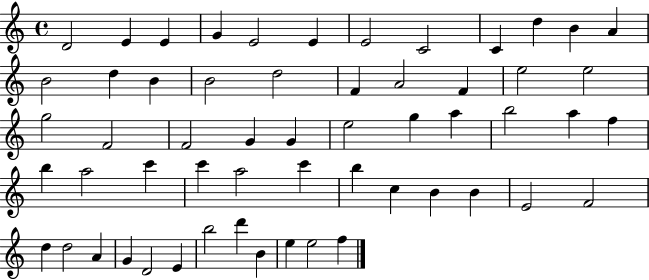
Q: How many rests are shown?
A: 0